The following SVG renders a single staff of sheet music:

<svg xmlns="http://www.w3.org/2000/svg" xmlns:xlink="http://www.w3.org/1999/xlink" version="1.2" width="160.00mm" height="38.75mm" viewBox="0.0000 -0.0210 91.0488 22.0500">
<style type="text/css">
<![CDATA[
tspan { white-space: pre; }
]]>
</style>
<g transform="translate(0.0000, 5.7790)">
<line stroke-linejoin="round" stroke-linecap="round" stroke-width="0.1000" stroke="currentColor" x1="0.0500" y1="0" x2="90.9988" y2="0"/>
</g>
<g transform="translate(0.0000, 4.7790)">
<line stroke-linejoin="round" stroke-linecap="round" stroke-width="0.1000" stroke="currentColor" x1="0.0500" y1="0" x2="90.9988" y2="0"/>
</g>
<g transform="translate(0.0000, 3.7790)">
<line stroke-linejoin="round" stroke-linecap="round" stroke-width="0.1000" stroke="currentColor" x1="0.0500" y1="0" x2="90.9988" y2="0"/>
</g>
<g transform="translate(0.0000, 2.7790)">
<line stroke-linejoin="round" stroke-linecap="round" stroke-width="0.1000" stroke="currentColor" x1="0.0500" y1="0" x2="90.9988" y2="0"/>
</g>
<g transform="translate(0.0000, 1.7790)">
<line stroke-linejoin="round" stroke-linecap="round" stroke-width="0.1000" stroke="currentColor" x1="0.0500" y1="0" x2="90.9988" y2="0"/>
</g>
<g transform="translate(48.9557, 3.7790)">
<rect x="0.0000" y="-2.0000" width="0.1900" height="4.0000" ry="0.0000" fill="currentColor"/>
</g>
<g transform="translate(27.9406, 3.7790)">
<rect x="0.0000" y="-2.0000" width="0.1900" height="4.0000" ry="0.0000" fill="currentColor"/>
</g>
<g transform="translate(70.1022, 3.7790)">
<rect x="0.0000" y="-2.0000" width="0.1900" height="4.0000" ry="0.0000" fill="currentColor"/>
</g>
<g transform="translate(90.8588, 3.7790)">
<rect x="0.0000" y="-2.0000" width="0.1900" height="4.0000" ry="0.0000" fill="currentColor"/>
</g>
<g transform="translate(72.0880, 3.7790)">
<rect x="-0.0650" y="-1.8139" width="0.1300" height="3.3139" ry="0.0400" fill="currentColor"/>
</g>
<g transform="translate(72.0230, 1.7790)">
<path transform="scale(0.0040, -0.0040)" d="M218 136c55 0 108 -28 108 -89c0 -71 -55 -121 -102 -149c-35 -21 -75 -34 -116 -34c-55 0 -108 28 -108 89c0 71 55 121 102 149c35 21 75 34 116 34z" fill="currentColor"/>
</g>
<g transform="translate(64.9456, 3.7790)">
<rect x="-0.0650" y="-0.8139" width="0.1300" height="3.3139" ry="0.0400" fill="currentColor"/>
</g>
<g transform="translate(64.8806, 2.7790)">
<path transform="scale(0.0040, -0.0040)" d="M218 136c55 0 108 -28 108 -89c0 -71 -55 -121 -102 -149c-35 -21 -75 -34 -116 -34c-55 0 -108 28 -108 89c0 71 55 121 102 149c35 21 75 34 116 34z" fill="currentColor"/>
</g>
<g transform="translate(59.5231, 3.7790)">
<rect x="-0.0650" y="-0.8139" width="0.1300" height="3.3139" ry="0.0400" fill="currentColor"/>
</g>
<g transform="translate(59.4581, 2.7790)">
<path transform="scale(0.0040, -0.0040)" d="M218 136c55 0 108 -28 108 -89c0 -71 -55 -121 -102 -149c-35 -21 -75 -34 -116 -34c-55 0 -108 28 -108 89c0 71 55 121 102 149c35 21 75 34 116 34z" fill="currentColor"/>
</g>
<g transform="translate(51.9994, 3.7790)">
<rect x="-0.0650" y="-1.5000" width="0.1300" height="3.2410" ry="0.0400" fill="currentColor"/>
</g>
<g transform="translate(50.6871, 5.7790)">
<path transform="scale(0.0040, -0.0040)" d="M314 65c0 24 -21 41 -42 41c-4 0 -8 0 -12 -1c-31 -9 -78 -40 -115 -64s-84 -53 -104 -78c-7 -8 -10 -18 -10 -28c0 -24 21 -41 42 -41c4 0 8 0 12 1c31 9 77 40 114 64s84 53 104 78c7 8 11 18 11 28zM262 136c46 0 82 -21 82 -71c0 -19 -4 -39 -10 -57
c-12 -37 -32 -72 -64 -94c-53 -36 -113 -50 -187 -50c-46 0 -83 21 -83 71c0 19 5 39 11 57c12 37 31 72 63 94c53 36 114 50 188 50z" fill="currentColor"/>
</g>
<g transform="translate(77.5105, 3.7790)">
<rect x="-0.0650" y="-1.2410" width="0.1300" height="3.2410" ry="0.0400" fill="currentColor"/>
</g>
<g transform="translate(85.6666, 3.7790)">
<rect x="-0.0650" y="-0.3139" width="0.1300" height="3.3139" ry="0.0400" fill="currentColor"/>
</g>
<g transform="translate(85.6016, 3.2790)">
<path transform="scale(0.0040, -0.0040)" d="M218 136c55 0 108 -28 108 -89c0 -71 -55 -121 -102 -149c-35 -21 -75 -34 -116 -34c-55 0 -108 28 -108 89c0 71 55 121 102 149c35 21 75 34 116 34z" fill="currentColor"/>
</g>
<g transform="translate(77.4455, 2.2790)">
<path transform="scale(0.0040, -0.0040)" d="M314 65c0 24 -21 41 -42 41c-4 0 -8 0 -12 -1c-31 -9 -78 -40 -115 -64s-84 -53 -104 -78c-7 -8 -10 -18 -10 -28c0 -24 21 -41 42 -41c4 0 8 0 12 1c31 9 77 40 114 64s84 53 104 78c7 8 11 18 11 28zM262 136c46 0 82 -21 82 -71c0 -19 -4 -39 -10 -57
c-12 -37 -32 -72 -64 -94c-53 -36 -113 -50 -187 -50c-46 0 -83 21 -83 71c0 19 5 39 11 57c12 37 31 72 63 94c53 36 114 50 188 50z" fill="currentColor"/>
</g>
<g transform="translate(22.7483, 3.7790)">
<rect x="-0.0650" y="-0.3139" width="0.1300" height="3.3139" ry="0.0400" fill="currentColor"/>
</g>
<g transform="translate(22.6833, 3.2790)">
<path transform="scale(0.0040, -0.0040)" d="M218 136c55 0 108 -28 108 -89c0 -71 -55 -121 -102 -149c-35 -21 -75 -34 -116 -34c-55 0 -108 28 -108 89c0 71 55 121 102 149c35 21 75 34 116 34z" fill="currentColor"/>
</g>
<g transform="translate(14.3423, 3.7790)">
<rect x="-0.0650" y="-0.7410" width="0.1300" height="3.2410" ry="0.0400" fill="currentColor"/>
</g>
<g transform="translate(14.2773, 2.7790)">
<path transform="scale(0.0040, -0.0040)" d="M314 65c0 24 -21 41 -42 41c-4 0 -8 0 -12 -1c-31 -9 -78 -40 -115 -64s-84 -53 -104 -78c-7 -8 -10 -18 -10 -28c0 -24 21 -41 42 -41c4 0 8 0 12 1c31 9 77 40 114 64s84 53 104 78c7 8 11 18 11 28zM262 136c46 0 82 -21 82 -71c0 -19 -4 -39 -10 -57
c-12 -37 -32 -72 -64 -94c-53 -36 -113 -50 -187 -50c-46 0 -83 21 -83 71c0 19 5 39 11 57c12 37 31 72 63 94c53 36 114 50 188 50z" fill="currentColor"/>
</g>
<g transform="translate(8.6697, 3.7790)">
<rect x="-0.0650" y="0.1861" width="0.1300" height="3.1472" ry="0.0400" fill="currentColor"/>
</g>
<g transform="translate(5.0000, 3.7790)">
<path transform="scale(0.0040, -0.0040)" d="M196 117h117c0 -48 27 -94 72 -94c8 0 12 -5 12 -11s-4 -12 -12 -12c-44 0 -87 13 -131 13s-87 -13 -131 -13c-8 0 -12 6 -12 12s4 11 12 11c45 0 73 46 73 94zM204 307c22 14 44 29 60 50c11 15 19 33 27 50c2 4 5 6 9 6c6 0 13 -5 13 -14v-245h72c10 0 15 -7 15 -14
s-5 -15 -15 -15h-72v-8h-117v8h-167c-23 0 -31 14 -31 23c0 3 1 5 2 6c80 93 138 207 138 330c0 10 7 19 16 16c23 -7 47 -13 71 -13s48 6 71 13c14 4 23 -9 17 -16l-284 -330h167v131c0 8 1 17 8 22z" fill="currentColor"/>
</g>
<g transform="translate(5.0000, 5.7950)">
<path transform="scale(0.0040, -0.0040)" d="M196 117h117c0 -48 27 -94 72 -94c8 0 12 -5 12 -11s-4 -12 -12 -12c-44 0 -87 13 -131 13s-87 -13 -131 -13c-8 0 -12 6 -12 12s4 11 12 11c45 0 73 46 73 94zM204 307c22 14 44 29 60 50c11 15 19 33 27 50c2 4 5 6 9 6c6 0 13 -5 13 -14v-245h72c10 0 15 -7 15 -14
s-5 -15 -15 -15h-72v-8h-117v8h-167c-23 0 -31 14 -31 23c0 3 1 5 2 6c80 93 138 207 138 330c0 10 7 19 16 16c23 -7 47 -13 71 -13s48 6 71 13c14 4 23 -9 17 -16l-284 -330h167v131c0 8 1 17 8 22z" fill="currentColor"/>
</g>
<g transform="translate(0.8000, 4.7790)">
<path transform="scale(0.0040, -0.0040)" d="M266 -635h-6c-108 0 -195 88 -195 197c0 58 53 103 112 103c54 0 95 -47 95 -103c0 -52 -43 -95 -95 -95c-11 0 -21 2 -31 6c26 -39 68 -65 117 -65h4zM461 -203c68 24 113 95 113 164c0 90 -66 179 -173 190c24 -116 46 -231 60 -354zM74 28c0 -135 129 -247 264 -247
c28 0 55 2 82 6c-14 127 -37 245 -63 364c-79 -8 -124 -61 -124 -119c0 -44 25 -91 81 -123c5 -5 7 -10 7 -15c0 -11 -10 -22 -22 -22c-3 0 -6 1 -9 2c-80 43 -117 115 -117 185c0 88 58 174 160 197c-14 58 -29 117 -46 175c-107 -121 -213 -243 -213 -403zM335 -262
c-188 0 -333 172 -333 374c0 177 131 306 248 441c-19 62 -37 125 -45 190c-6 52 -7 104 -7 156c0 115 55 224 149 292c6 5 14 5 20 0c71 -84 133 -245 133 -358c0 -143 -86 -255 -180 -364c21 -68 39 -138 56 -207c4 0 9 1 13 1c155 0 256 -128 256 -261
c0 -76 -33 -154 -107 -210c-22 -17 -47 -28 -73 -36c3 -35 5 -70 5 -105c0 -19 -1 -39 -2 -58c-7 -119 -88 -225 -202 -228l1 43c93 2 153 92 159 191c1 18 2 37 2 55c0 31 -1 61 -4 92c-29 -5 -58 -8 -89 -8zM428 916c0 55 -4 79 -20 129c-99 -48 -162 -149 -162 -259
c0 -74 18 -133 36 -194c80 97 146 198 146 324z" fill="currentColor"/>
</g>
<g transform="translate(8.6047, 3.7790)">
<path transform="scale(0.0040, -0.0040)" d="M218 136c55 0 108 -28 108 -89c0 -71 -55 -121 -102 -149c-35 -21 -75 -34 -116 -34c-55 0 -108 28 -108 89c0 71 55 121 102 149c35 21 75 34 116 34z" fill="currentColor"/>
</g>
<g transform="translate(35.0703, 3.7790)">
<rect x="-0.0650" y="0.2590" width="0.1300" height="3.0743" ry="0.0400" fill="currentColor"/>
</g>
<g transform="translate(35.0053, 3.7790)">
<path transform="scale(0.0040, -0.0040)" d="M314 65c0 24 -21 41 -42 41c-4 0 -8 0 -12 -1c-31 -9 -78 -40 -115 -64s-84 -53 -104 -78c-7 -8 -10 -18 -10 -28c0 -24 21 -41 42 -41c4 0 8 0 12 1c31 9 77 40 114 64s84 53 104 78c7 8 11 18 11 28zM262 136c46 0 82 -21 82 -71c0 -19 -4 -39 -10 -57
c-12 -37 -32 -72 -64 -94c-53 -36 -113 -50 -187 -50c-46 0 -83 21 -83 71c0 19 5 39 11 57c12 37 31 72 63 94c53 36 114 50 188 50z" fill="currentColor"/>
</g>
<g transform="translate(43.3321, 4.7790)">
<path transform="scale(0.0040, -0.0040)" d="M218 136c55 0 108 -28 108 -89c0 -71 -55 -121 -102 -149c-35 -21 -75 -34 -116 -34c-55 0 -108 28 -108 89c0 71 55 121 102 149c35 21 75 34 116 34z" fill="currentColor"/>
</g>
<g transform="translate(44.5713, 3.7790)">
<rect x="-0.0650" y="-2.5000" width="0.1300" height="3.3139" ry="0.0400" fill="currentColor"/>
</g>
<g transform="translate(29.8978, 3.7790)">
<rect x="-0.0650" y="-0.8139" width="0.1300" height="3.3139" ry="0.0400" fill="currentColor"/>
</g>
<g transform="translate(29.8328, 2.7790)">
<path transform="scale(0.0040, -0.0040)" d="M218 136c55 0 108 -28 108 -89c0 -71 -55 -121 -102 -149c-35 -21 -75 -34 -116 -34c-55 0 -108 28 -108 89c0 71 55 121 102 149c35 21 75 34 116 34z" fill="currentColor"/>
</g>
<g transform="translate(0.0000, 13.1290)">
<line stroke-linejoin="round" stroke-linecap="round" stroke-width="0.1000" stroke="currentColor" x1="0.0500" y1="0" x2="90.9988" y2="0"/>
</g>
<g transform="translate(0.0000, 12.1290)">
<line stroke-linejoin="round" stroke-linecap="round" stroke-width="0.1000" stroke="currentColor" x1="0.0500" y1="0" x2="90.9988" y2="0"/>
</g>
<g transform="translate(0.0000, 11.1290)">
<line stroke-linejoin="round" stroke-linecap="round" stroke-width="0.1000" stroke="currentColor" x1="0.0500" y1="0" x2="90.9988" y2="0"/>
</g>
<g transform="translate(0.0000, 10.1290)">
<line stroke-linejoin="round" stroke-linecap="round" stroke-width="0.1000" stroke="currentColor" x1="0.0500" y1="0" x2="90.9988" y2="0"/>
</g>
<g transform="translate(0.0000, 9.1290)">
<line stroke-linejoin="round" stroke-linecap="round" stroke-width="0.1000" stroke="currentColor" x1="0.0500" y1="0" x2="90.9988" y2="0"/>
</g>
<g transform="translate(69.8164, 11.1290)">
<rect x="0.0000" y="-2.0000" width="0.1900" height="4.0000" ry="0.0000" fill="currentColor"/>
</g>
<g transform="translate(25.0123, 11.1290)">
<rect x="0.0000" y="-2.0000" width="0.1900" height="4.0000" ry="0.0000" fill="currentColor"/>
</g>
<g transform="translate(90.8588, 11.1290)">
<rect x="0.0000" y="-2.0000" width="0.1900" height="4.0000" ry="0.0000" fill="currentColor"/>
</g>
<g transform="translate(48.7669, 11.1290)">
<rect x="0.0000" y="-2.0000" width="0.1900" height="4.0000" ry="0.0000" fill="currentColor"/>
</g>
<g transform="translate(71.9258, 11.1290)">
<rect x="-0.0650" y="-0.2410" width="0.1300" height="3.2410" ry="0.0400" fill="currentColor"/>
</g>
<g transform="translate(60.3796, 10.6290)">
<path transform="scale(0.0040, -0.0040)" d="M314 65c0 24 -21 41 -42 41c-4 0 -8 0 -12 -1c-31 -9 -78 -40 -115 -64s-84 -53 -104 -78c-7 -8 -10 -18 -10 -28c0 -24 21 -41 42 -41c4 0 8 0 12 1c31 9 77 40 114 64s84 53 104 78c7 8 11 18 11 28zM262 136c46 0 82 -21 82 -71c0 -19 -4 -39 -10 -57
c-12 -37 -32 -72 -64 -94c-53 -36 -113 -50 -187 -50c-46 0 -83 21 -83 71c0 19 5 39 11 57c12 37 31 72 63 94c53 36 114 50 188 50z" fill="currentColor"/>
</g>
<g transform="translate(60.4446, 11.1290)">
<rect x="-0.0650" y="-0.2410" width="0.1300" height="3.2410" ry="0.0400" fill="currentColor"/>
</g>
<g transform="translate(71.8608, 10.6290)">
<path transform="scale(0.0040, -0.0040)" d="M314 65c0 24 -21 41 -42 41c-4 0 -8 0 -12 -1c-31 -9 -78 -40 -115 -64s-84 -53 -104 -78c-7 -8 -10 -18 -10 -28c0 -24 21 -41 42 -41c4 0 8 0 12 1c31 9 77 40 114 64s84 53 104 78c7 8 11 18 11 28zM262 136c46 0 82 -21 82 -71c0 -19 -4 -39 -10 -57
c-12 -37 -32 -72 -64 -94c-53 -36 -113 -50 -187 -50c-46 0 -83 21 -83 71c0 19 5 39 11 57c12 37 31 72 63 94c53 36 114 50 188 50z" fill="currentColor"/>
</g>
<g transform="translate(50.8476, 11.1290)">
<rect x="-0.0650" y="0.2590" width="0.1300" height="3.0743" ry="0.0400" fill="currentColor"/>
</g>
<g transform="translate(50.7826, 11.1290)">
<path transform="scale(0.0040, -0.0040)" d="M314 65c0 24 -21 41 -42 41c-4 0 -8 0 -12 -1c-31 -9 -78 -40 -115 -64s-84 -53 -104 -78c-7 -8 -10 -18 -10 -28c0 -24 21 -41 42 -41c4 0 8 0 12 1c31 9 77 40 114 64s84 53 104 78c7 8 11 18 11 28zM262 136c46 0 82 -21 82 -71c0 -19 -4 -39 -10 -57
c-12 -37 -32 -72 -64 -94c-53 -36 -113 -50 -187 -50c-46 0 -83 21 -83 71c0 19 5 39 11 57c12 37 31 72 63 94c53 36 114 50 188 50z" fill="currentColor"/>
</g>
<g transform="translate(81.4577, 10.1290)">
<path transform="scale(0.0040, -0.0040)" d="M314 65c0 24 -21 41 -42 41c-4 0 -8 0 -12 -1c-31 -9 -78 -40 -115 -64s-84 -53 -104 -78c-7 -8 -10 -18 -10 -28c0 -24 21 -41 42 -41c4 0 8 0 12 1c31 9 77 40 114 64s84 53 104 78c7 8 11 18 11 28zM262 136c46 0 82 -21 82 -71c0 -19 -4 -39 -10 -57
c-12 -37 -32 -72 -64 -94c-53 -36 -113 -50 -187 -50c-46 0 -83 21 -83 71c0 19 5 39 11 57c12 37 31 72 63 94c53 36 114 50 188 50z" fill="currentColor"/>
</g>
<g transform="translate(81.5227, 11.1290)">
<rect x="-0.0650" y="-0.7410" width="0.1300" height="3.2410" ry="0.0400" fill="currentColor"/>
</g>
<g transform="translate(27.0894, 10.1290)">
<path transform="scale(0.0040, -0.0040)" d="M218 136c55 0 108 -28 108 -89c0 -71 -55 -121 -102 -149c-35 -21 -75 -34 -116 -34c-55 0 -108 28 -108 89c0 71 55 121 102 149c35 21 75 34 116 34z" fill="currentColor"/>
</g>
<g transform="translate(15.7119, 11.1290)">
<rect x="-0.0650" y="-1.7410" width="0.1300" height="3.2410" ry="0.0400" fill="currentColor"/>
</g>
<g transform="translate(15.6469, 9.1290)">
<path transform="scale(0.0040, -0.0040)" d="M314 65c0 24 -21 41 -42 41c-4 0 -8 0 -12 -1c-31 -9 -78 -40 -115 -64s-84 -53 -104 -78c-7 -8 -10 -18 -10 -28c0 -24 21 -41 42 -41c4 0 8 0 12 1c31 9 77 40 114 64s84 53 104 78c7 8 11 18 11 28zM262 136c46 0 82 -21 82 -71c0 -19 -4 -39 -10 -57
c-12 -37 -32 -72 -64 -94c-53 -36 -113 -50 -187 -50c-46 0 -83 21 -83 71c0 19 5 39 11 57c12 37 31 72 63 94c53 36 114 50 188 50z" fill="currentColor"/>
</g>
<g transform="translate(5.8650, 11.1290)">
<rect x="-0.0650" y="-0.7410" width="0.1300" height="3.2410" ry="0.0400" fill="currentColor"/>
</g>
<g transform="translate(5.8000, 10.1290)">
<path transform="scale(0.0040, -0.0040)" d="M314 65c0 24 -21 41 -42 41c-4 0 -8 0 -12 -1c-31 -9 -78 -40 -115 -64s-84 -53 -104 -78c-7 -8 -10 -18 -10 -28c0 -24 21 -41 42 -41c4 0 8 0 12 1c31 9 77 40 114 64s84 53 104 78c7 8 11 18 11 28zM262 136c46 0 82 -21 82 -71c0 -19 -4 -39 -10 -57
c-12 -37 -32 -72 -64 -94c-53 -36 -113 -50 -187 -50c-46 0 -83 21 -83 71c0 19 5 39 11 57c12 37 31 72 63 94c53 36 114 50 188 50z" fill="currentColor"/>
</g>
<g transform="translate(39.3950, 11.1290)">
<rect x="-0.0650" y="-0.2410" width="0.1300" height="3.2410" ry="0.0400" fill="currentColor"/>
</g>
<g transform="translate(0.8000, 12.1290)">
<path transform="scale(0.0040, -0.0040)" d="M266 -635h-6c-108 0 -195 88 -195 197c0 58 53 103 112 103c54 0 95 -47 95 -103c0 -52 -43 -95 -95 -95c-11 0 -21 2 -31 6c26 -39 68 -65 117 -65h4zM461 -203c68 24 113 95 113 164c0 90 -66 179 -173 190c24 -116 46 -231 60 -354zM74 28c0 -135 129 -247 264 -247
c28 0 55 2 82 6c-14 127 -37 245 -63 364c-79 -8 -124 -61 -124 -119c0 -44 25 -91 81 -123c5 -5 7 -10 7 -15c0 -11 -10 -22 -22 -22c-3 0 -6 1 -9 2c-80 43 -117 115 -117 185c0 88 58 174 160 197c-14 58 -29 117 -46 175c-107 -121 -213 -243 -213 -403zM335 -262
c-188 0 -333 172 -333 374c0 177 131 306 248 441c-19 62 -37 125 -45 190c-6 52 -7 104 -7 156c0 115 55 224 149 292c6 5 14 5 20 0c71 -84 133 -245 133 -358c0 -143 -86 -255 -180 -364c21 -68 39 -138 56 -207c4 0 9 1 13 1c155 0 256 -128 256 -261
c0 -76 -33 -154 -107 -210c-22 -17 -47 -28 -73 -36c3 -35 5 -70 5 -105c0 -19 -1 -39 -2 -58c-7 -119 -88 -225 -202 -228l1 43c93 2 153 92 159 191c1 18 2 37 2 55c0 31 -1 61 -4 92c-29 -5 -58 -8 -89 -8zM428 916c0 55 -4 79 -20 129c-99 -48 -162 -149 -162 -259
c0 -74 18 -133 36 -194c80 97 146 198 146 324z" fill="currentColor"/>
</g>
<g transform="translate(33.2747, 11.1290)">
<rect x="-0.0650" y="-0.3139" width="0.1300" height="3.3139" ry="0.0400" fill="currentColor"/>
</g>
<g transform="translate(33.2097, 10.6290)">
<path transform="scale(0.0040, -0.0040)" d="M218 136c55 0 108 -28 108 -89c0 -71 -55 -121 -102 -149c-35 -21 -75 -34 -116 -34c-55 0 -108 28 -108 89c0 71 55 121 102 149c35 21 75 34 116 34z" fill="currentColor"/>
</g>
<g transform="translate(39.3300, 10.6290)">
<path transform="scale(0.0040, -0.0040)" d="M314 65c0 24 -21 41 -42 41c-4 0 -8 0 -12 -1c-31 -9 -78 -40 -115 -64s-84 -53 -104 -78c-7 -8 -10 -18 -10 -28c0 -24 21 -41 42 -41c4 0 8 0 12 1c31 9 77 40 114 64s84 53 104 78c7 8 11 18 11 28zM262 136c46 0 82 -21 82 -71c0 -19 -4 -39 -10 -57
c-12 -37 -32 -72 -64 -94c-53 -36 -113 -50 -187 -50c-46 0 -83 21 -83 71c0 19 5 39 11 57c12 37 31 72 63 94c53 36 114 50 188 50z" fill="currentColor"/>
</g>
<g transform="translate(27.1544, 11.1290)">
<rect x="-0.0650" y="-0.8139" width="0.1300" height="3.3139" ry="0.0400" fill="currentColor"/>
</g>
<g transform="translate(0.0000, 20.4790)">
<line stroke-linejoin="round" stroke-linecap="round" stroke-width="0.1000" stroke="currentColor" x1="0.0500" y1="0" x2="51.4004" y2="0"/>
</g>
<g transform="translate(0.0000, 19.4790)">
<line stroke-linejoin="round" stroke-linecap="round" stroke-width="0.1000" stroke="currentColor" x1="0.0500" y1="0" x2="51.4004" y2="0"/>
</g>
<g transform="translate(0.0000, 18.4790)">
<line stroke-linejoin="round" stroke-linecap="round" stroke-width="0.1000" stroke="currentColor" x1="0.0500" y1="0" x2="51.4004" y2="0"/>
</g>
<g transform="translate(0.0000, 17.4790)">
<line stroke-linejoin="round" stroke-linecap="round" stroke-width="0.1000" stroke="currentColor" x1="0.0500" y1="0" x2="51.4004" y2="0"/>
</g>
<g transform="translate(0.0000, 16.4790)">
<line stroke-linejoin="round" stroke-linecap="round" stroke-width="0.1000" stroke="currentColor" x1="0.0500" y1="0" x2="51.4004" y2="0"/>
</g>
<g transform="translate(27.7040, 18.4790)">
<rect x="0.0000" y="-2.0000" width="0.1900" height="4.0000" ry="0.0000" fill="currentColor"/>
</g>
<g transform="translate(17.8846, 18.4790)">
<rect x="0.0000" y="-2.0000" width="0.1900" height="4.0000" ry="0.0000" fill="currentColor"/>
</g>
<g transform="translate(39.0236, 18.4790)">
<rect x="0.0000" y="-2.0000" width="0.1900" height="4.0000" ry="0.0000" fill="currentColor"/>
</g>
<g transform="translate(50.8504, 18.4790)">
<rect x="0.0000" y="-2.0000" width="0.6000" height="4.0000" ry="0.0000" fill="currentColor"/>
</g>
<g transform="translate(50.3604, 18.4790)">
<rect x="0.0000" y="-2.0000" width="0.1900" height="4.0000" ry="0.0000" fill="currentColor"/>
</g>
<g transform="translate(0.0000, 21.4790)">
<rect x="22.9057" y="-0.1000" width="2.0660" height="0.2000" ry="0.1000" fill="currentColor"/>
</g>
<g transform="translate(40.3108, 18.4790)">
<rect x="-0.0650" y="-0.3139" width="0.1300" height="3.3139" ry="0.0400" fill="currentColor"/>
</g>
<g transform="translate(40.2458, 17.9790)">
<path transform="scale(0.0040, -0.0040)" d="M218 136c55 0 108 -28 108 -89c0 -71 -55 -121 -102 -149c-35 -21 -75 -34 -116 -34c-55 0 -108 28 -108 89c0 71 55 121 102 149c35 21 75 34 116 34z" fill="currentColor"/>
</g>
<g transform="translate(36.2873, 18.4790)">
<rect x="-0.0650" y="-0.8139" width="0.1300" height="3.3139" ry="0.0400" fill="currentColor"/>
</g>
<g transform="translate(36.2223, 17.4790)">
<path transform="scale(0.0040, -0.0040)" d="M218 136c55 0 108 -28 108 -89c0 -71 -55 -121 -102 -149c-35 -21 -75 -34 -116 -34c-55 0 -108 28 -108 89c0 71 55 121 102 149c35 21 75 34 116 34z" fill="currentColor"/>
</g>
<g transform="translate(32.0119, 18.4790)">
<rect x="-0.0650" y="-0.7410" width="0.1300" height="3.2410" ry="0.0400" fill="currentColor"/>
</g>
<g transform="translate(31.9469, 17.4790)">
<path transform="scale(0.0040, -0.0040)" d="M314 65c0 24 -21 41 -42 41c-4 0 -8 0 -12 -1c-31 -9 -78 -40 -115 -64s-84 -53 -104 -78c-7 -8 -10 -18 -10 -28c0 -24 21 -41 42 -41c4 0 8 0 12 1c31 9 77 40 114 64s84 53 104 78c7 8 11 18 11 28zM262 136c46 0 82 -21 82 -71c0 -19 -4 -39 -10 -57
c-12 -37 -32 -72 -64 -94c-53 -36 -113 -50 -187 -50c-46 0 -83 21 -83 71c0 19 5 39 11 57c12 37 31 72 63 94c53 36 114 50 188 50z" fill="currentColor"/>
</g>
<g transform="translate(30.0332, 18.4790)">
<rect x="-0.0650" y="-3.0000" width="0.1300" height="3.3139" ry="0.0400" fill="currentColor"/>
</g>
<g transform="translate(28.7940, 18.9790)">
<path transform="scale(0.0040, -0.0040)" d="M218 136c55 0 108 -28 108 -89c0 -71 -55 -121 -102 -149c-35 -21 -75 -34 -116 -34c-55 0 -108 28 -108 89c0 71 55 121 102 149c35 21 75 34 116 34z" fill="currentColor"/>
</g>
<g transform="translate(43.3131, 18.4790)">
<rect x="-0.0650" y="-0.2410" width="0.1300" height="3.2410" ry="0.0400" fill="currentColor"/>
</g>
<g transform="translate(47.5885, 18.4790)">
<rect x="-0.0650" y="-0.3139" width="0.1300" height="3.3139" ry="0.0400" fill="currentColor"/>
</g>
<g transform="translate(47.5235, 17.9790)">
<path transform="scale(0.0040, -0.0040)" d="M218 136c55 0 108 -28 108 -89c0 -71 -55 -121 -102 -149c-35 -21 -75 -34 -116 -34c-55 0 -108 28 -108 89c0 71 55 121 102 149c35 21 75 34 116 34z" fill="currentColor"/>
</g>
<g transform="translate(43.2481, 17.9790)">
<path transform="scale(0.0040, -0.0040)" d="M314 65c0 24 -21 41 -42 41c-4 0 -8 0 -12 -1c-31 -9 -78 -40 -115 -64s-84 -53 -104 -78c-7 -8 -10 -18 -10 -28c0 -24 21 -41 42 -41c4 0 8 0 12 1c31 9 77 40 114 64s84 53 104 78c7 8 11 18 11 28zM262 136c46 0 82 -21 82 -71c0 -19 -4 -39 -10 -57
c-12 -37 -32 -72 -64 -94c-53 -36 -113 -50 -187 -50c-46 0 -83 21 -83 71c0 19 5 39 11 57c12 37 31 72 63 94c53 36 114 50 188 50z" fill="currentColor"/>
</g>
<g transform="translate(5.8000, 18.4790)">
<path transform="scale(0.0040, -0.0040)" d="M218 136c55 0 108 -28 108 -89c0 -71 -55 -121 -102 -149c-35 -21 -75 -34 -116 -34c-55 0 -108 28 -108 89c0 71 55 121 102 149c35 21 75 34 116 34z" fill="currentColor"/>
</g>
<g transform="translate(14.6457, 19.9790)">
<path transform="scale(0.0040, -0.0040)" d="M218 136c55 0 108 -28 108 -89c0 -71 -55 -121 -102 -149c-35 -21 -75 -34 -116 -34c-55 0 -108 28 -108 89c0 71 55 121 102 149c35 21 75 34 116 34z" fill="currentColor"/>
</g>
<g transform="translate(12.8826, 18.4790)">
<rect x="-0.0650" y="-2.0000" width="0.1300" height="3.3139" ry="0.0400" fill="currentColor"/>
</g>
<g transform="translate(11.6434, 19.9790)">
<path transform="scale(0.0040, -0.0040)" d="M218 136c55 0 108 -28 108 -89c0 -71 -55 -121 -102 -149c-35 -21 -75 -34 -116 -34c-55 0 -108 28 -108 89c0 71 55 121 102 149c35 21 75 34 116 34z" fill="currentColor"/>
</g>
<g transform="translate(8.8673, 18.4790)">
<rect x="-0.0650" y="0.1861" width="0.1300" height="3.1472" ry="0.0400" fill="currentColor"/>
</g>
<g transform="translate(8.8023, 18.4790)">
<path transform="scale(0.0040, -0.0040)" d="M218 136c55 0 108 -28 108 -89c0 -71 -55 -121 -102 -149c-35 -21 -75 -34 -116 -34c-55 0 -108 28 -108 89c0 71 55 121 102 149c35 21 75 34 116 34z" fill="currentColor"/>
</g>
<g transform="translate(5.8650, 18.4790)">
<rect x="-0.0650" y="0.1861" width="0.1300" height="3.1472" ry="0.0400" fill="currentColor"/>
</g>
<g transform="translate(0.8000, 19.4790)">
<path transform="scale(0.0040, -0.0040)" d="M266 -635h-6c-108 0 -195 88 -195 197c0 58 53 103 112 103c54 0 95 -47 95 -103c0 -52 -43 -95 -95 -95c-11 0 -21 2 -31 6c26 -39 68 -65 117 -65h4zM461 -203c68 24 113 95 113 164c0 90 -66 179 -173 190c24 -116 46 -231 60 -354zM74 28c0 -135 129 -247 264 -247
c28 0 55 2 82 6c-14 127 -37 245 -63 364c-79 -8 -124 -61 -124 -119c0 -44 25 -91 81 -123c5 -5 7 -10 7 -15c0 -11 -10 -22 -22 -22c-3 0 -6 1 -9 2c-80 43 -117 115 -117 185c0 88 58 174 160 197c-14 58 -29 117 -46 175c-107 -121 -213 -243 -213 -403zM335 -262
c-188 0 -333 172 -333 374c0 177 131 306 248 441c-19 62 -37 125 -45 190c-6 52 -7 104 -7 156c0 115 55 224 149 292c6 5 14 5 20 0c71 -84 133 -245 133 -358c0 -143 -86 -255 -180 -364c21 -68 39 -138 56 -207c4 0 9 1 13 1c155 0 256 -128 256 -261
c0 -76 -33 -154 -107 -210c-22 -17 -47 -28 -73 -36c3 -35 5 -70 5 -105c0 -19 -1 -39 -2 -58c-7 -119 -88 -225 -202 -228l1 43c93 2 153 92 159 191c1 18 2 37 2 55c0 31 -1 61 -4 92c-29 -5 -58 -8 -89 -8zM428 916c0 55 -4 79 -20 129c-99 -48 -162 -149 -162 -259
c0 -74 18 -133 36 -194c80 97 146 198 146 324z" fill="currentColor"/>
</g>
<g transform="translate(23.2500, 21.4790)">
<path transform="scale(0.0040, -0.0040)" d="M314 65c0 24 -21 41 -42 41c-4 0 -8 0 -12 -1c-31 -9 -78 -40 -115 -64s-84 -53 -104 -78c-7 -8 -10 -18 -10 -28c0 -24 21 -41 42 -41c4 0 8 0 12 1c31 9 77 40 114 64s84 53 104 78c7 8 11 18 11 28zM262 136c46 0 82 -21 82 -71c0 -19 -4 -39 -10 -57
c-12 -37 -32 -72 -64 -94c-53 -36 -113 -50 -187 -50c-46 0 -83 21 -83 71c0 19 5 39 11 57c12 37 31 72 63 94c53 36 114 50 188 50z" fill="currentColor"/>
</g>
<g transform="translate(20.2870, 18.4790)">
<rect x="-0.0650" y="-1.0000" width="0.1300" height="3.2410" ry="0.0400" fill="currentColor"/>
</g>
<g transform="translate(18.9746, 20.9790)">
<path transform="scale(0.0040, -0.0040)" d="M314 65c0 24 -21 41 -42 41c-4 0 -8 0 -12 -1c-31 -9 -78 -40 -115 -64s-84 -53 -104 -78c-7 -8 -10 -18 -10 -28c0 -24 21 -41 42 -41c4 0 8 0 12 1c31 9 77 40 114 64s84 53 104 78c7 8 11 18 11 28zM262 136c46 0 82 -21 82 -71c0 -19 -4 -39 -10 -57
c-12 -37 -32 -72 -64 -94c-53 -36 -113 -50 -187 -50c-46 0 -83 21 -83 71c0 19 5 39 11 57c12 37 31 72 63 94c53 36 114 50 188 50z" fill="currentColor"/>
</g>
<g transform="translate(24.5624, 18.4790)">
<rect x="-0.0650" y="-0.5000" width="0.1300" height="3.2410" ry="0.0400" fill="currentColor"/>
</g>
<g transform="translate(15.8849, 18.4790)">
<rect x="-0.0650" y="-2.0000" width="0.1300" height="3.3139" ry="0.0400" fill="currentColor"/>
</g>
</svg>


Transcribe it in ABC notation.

X:1
T:
M:4/4
L:1/8
K:C
B2 d4 c2 | d2 B4 G2 | E4 d2 d2 | f2 e4 c2 |
d4 f4 | d2 c2 c4 | B4 c4 | c4 d4 |
B2 B2 F2 F2 | D4 C4 | A2 d4 d2 | c2 c4 c2 |]